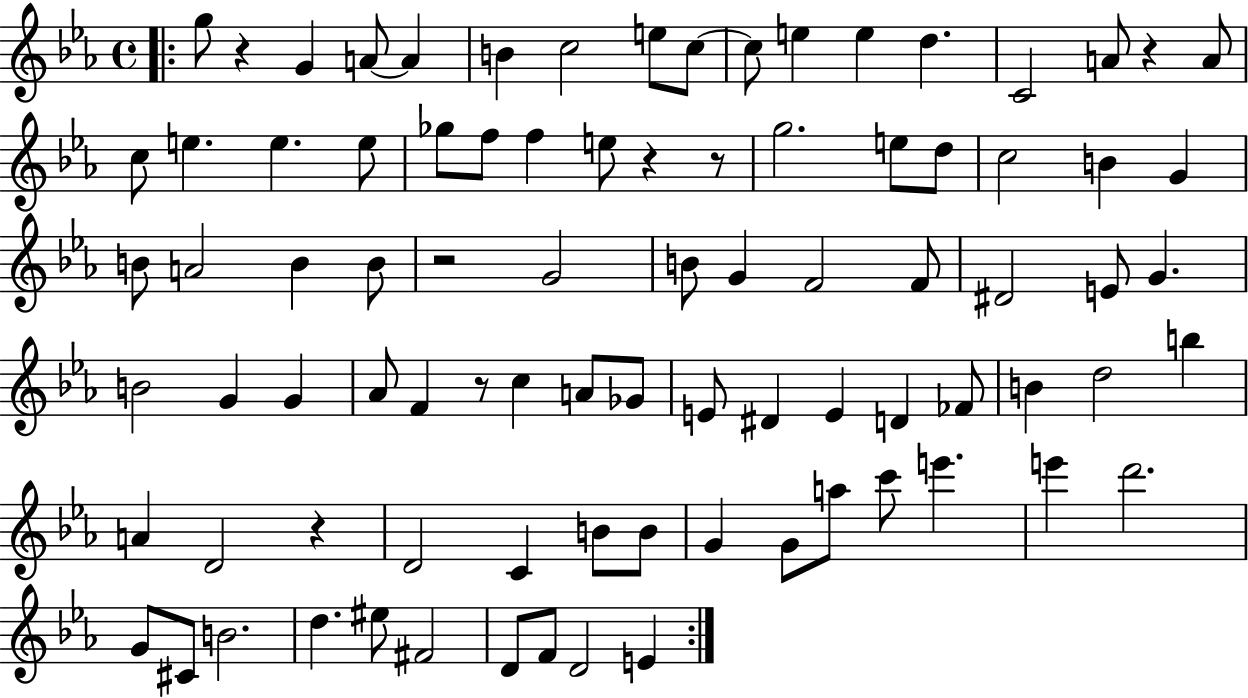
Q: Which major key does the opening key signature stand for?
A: Eb major